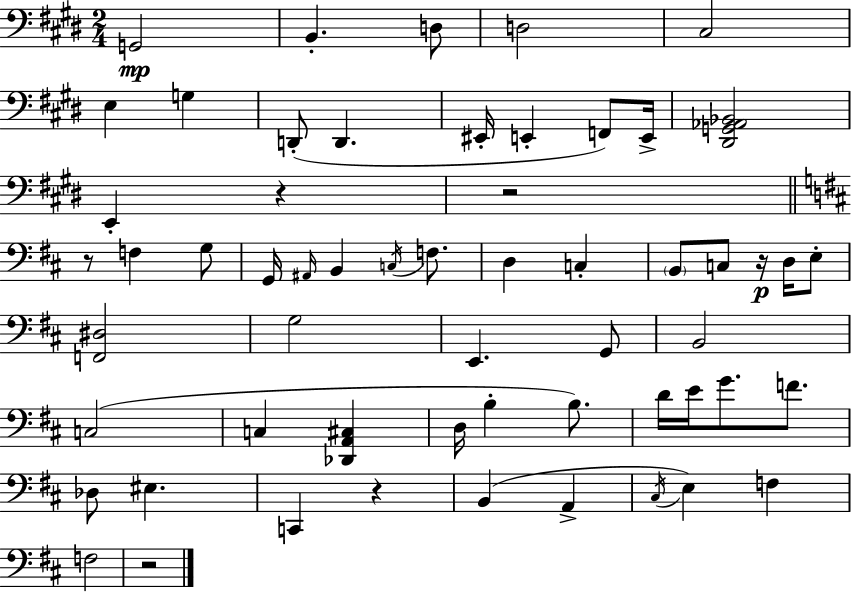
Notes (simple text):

G2/h B2/q. D3/e D3/h C#3/h E3/q G3/q D2/e D2/q. E#2/s E2/q F2/e E2/s [D#2,G2,Ab2,Bb2]/h E2/q R/q R/h R/e F3/q G3/e G2/s {A#2/s} B2/q {C3/s} F3/e. D3/q C3/q B2/e C3/e R/s D3/s E3/e [F2,D#3]/h G3/h E2/q. G2/e B2/h C3/h C3/q [Db2,A2,C#3]/q D3/s B3/q B3/e. D4/s E4/s G4/e. F4/e. Db3/e E#3/q. C2/q R/q B2/q A2/q {C#3/s} E3/q F3/q F3/h R/h